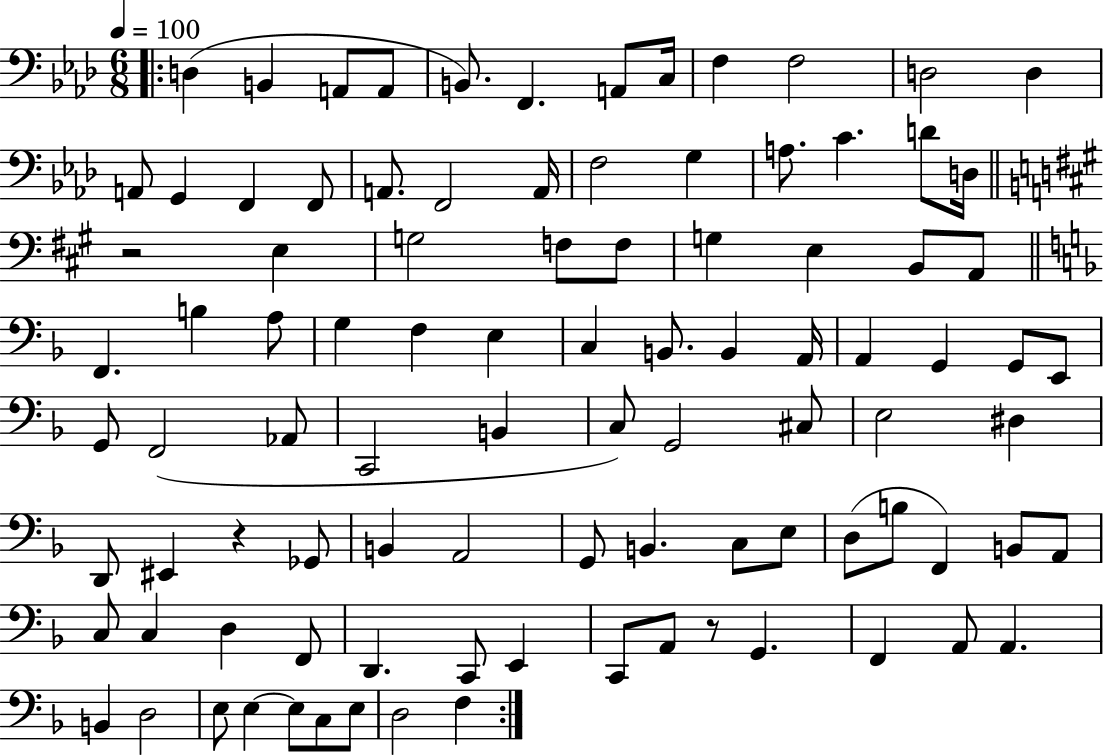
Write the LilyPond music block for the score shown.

{
  \clef bass
  \numericTimeSignature
  \time 6/8
  \key aes \major
  \tempo 4 = 100
  \repeat volta 2 { \bar ".|:" d4( b,4 a,8 a,8 | b,8.) f,4. a,8 c16 | f4 f2 | d2 d4 | \break a,8 g,4 f,4 f,8 | a,8. f,2 a,16 | f2 g4 | a8. c'4. d'8 d16 | \break \bar "||" \break \key a \major r2 e4 | g2 f8 f8 | g4 e4 b,8 a,8 | \bar "||" \break \key f \major f,4. b4 a8 | g4 f4 e4 | c4 b,8. b,4 a,16 | a,4 g,4 g,8 e,8 | \break g,8 f,2( aes,8 | c,2 b,4 | c8) g,2 cis8 | e2 dis4 | \break d,8 eis,4 r4 ges,8 | b,4 a,2 | g,8 b,4. c8 e8 | d8( b8 f,4) b,8 a,8 | \break c8 c4 d4 f,8 | d,4. c,8 e,4 | c,8 a,8 r8 g,4. | f,4 a,8 a,4. | \break b,4 d2 | e8 e4~ e8 c8 e8 | d2 f4 | }
}